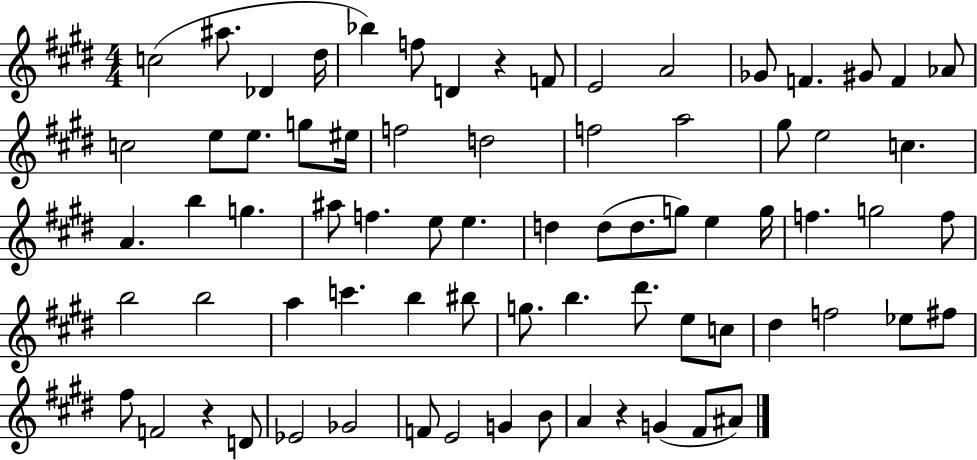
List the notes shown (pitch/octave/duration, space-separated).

C5/h A#5/e. Db4/q D#5/s Bb5/q F5/e D4/q R/q F4/e E4/h A4/h Gb4/e F4/q. G#4/e F4/q Ab4/e C5/h E5/e E5/e. G5/e E#5/s F5/h D5/h F5/h A5/h G#5/e E5/h C5/q. A4/q. B5/q G5/q. A#5/e F5/q. E5/e E5/q. D5/q D5/e D5/e. G5/e E5/q G5/s F5/q. G5/h F5/e B5/h B5/h A5/q C6/q. B5/q B#5/e G5/e. B5/q. D#6/e. E5/e C5/e D#5/q F5/h Eb5/e F#5/e F#5/e F4/h R/q D4/e Eb4/h Gb4/h F4/e E4/h G4/q B4/e A4/q R/q G4/q F#4/e A#4/e